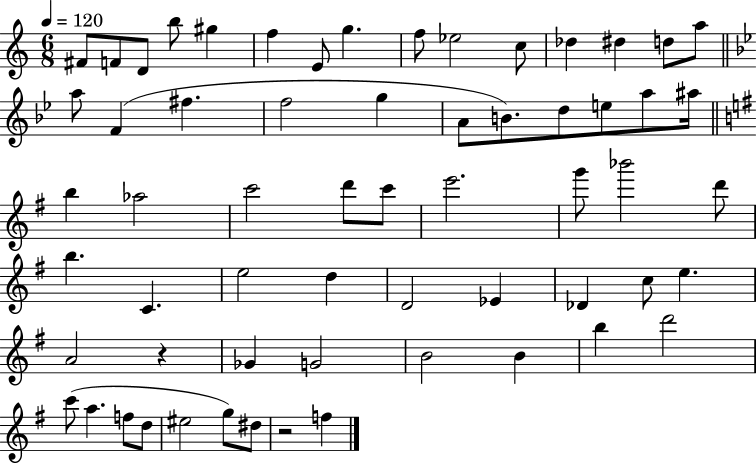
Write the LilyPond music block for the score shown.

{
  \clef treble
  \numericTimeSignature
  \time 6/8
  \key c \major
  \tempo 4 = 120
  fis'8 f'8 d'8 b''8 gis''4 | f''4 e'8 g''4. | f''8 ees''2 c''8 | des''4 dis''4 d''8 a''8 | \break \bar "||" \break \key bes \major a''8 f'4( fis''4. | f''2 g''4 | a'8 b'8.) d''8 e''8 a''8 ais''16 | \bar "||" \break \key g \major b''4 aes''2 | c'''2 d'''8 c'''8 | e'''2. | g'''8 bes'''2 d'''8 | \break b''4. c'4. | e''2 d''4 | d'2 ees'4 | des'4 c''8 e''4. | \break a'2 r4 | ges'4 g'2 | b'2 b'4 | b''4 d'''2 | \break c'''8( a''4. f''8 d''8 | eis''2 g''8) dis''8 | r2 f''4 | \bar "|."
}